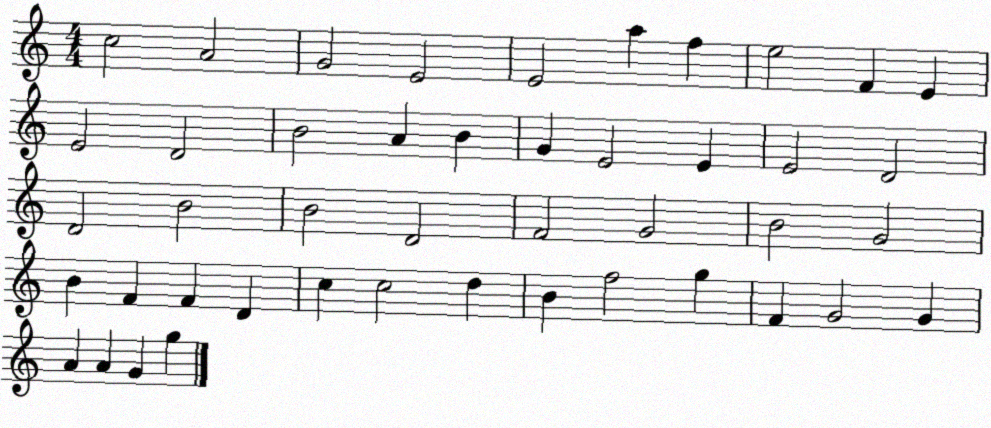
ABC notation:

X:1
T:
M:4/4
L:1/8
K:C
c4 A4 | G4 E4 | E4 a2 f2 | e4 F2 E2 |
E4 D4 | B4 A2 B2 | G2 E4 E2 | E4 D4 |
D4 B4 | B4 D4 | F4 G4 | B4 G4 |
B2 F2 F2 D2 | c2 c4 d2 | B2 f4 g2 | F2 G4 G2 |
A2 A2 G2 g2 |]